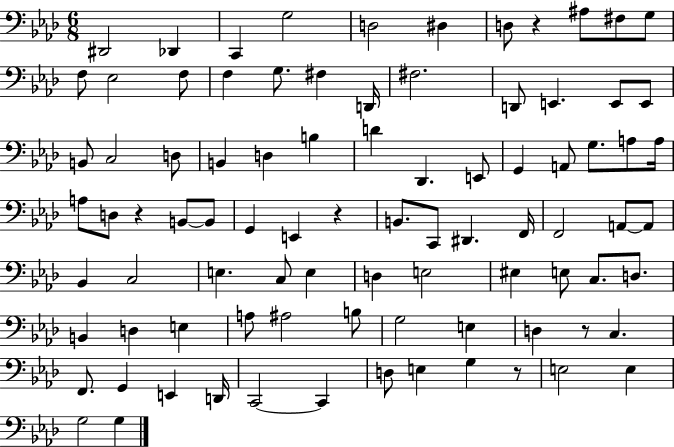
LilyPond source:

{
  \clef bass
  \numericTimeSignature
  \time 6/8
  \key aes \major
  dis,2 des,4 | c,4 g2 | d2 dis4 | d8 r4 ais8 fis8 g8 | \break f8 ees2 f8 | f4 g8. fis4 d,16 | fis2. | d,8 e,4. e,8 e,8 | \break b,8 c2 d8 | b,4 d4 b4 | d'4 des,4. e,8 | g,4 a,8 g8. a8 a16 | \break a8 d8 r4 b,8~ b,8 | g,4 e,4 r4 | b,8. c,8 dis,4. f,16 | f,2 a,8~ a,8 | \break bes,4 c2 | e4. c8 e4 | d4 e2 | eis4 e8 c8. d8. | \break b,4 d4 e4 | a8 ais2 b8 | g2 e4 | d4 r8 c4. | \break f,8. g,4 e,4 d,16 | c,2~ c,4 | d8 e4 g4 r8 | e2 e4 | \break g2 g4 | \bar "|."
}